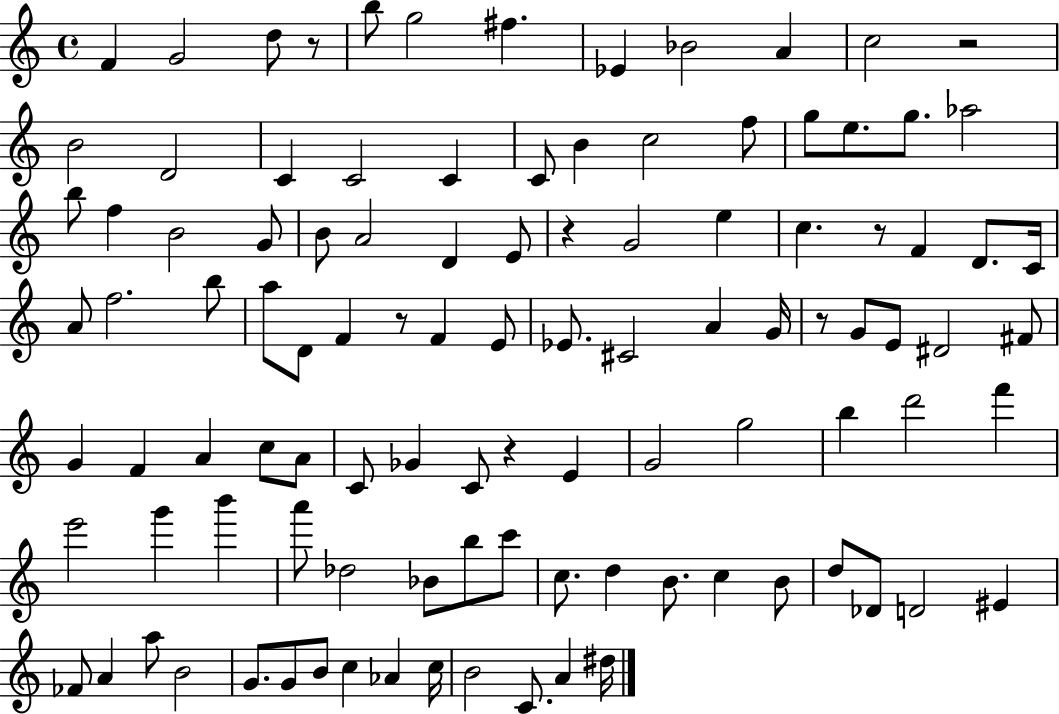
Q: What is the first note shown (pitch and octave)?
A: F4